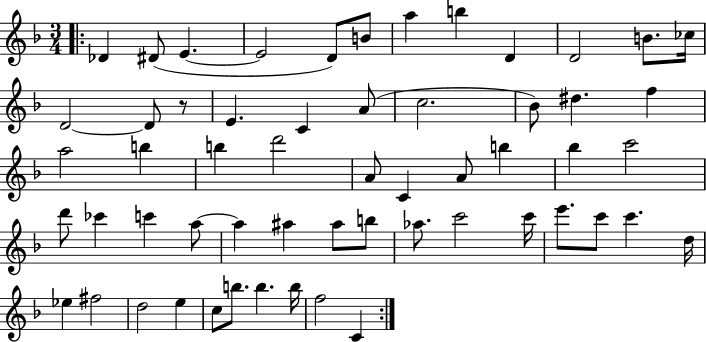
Db4/q D#4/e E4/q. E4/h D4/e B4/e A5/q B5/q D4/q D4/h B4/e. Cb5/s D4/h D4/e R/e E4/q. C4/q A4/e C5/h. Bb4/e D#5/q. F5/q A5/h B5/q B5/q D6/h A4/e C4/q A4/e B5/q Bb5/q C6/h D6/e Cb6/q C6/q A5/e A5/q A#5/q A#5/e B5/e Ab5/e. C6/h C6/s E6/e. C6/e C6/q. D5/s Eb5/q F#5/h D5/h E5/q C5/e B5/e. B5/q. B5/s F5/h C4/q